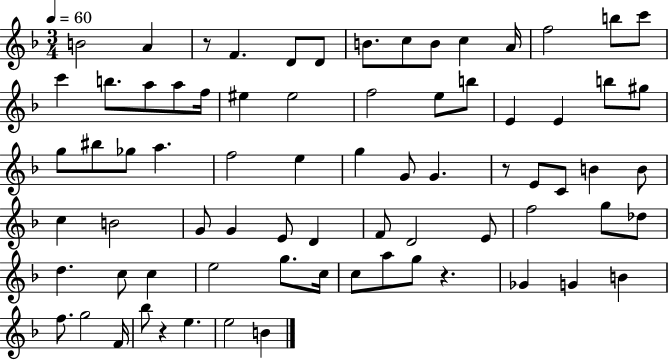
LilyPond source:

{
  \clef treble
  \numericTimeSignature
  \time 3/4
  \key f \major
  \tempo 4 = 60
  b'2 a'4 | r8 f'4. d'8 d'8 | b'8. c''8 b'8 c''4 a'16 | f''2 b''8 c'''8 | \break c'''4 b''8. a''8 a''8 f''16 | eis''4 eis''2 | f''2 e''8 b''8 | e'4 e'4 b''8 gis''8 | \break g''8 bis''8 ges''8 a''4. | f''2 e''4 | g''4 g'8 g'4. | r8 e'8 c'8 b'4 b'8 | \break c''4 b'2 | g'8 g'4 e'8 d'4 | f'8 d'2 e'8 | f''2 g''8 des''8 | \break d''4. c''8 c''4 | e''2 g''8. c''16 | c''8 a''8 g''8 r4. | ges'4 g'4 b'4 | \break f''8. g''2 f'16 | bes''8 r4 e''4. | e''2 b'4 | \bar "|."
}